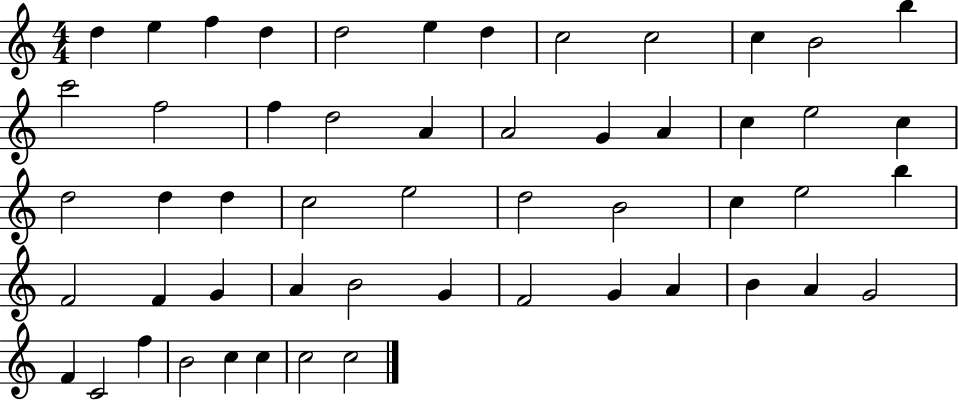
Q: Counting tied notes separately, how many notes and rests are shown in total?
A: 53